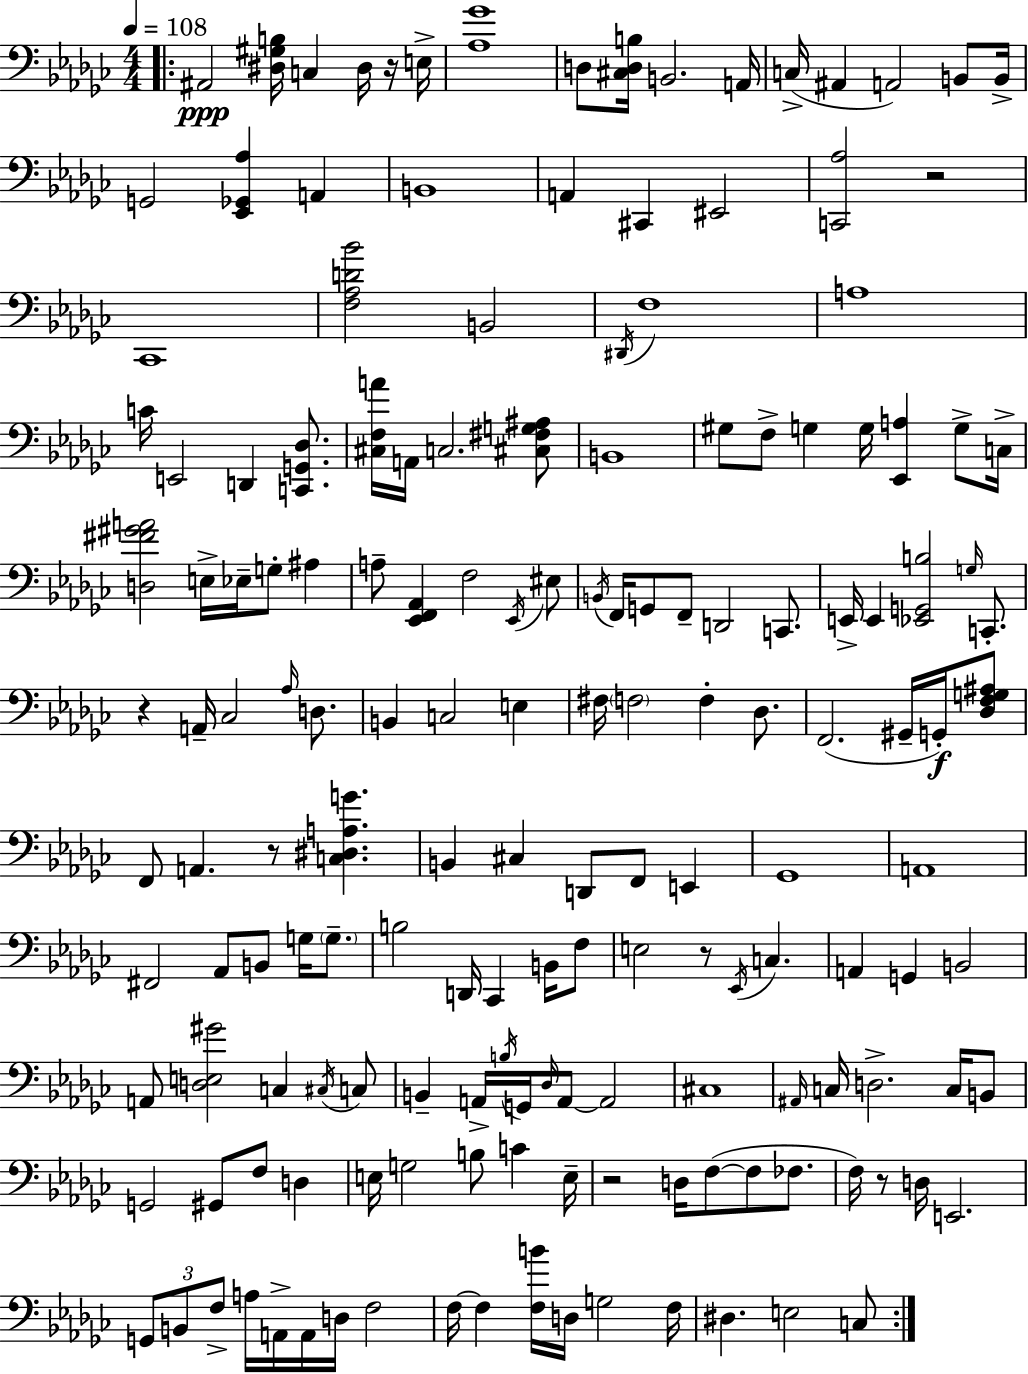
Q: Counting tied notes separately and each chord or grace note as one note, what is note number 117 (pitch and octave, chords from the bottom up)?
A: Db3